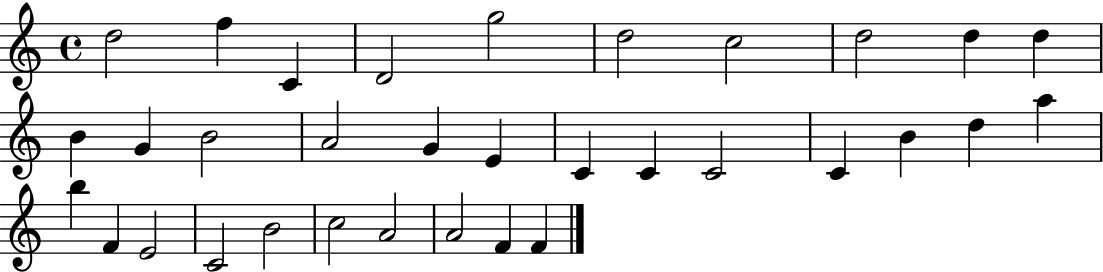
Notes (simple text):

D5/h F5/q C4/q D4/h G5/h D5/h C5/h D5/h D5/q D5/q B4/q G4/q B4/h A4/h G4/q E4/q C4/q C4/q C4/h C4/q B4/q D5/q A5/q B5/q F4/q E4/h C4/h B4/h C5/h A4/h A4/h F4/q F4/q